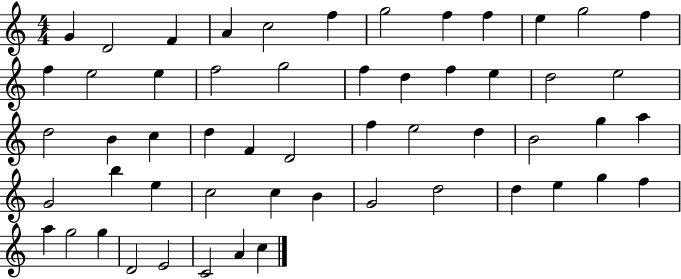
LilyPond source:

{
  \clef treble
  \numericTimeSignature
  \time 4/4
  \key c \major
  g'4 d'2 f'4 | a'4 c''2 f''4 | g''2 f''4 f''4 | e''4 g''2 f''4 | \break f''4 e''2 e''4 | f''2 g''2 | f''4 d''4 f''4 e''4 | d''2 e''2 | \break d''2 b'4 c''4 | d''4 f'4 d'2 | f''4 e''2 d''4 | b'2 g''4 a''4 | \break g'2 b''4 e''4 | c''2 c''4 b'4 | g'2 d''2 | d''4 e''4 g''4 f''4 | \break a''4 g''2 g''4 | d'2 e'2 | c'2 a'4 c''4 | \bar "|."
}